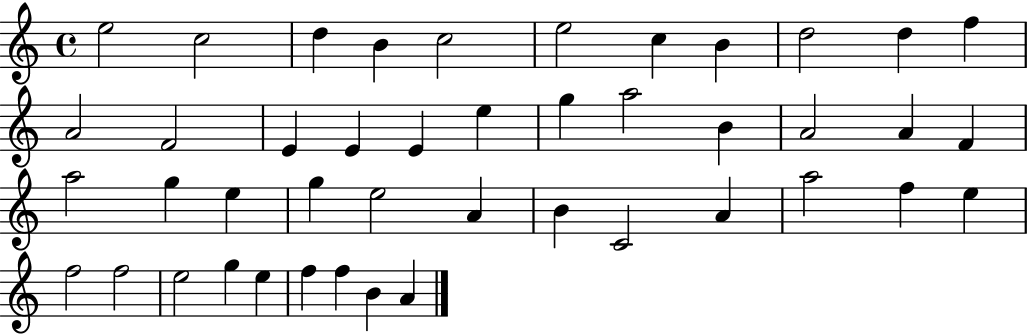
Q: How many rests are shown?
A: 0